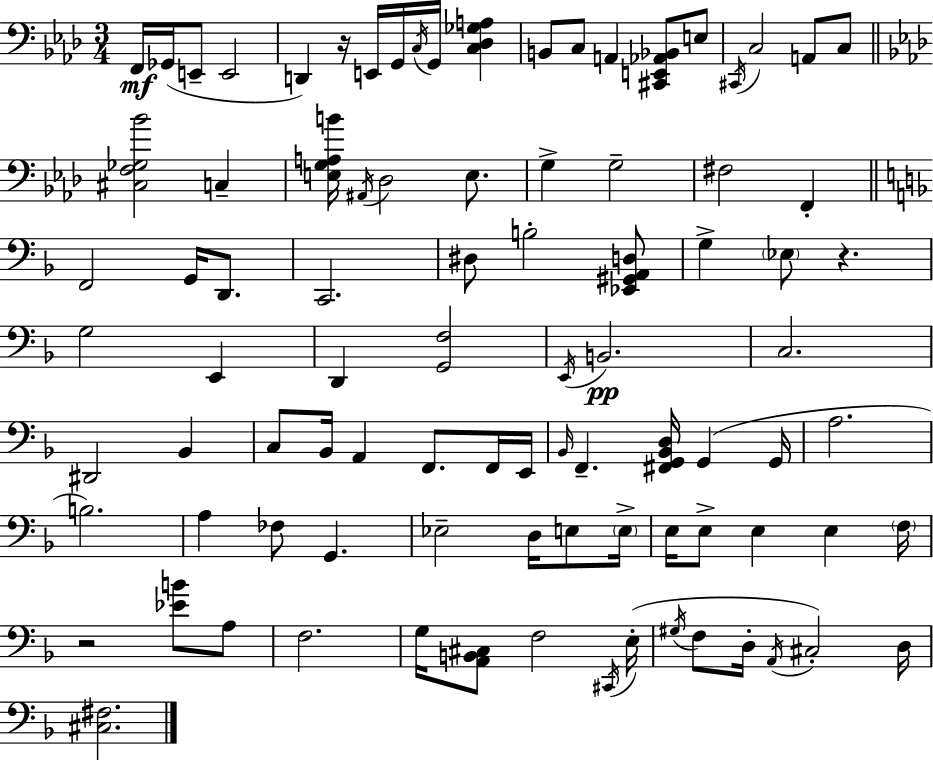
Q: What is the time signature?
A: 3/4